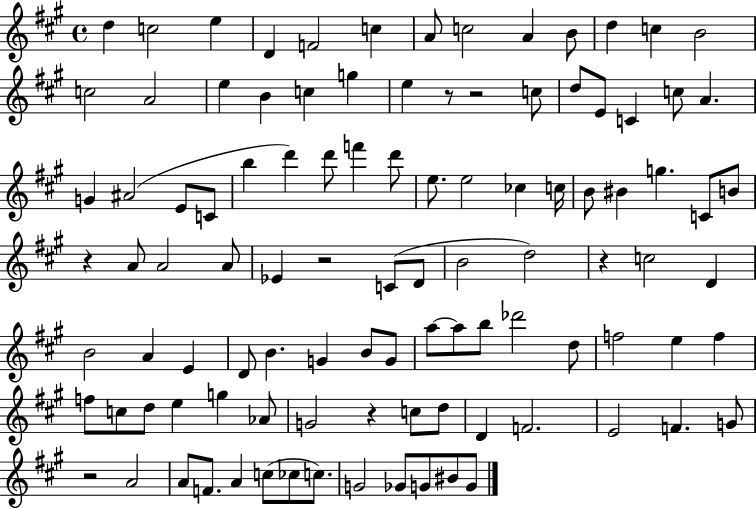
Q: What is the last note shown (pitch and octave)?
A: G4